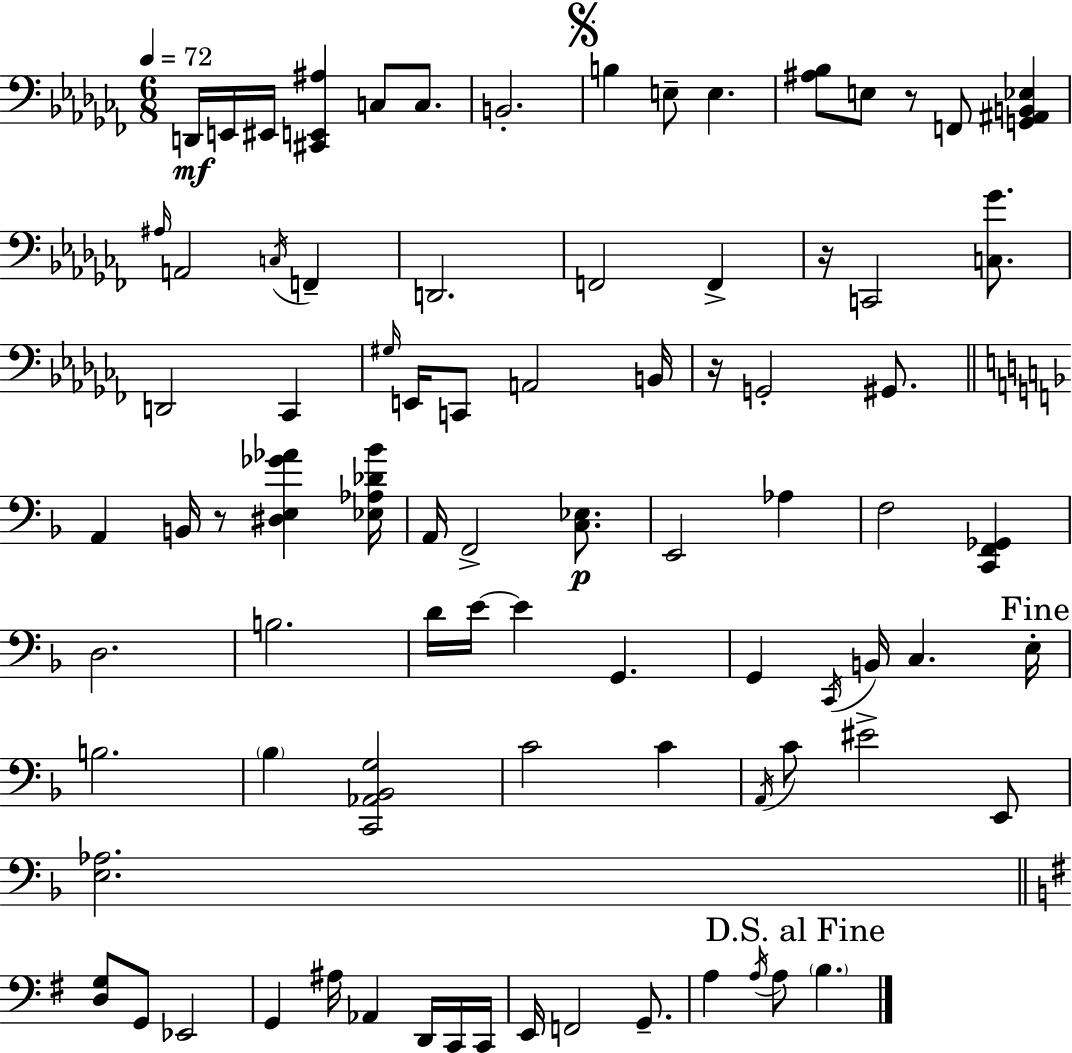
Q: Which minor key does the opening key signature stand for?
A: Ab minor